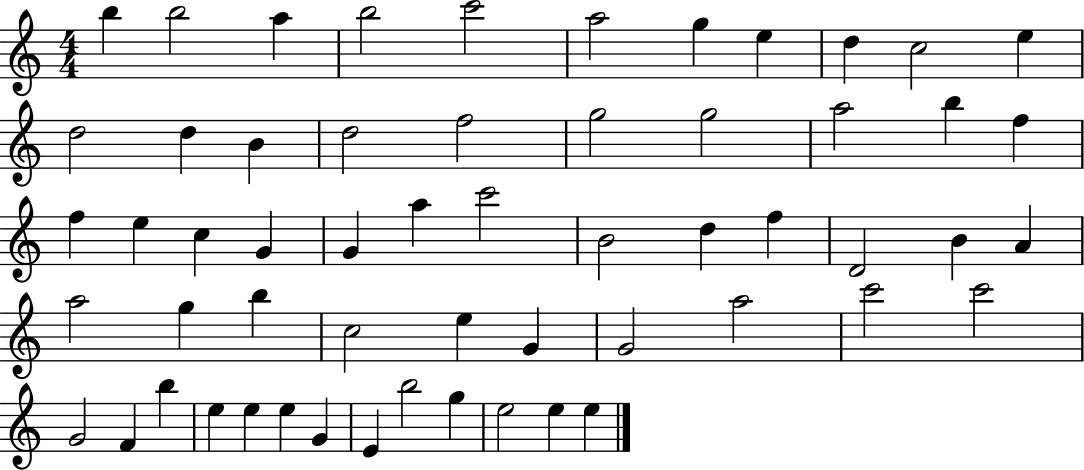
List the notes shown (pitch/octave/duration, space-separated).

B5/q B5/h A5/q B5/h C6/h A5/h G5/q E5/q D5/q C5/h E5/q D5/h D5/q B4/q D5/h F5/h G5/h G5/h A5/h B5/q F5/q F5/q E5/q C5/q G4/q G4/q A5/q C6/h B4/h D5/q F5/q D4/h B4/q A4/q A5/h G5/q B5/q C5/h E5/q G4/q G4/h A5/h C6/h C6/h G4/h F4/q B5/q E5/q E5/q E5/q G4/q E4/q B5/h G5/q E5/h E5/q E5/q